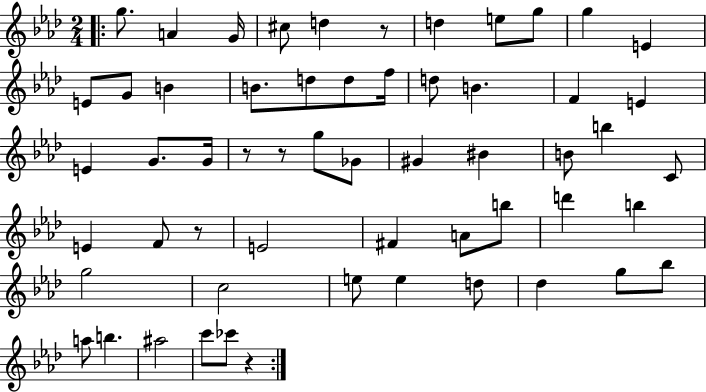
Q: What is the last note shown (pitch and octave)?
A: Cb6